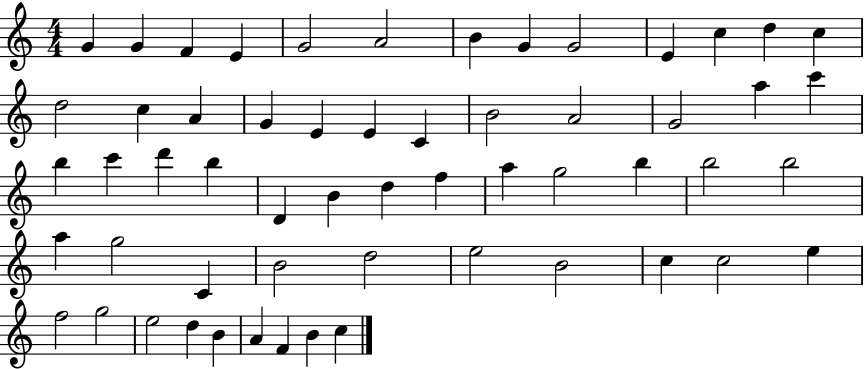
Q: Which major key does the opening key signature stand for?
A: C major